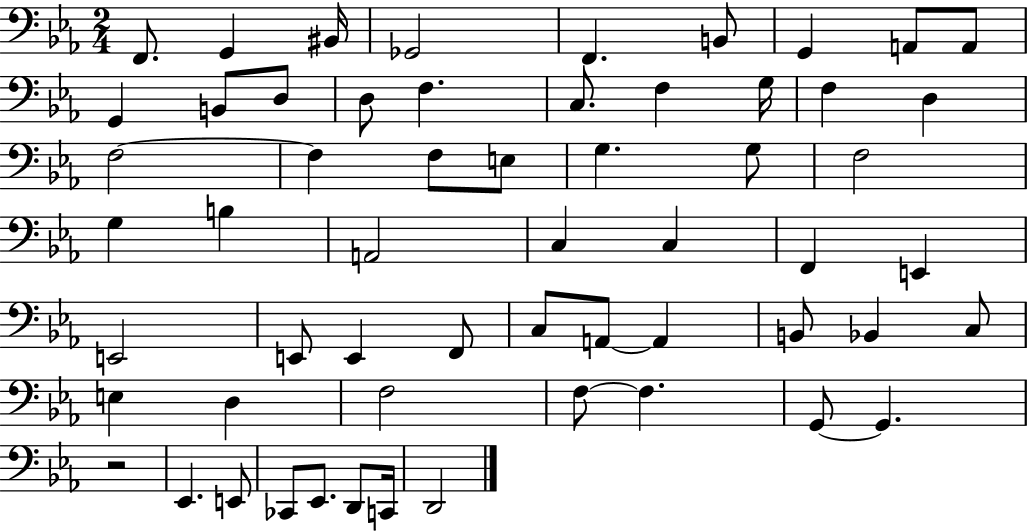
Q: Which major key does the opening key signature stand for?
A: Eb major